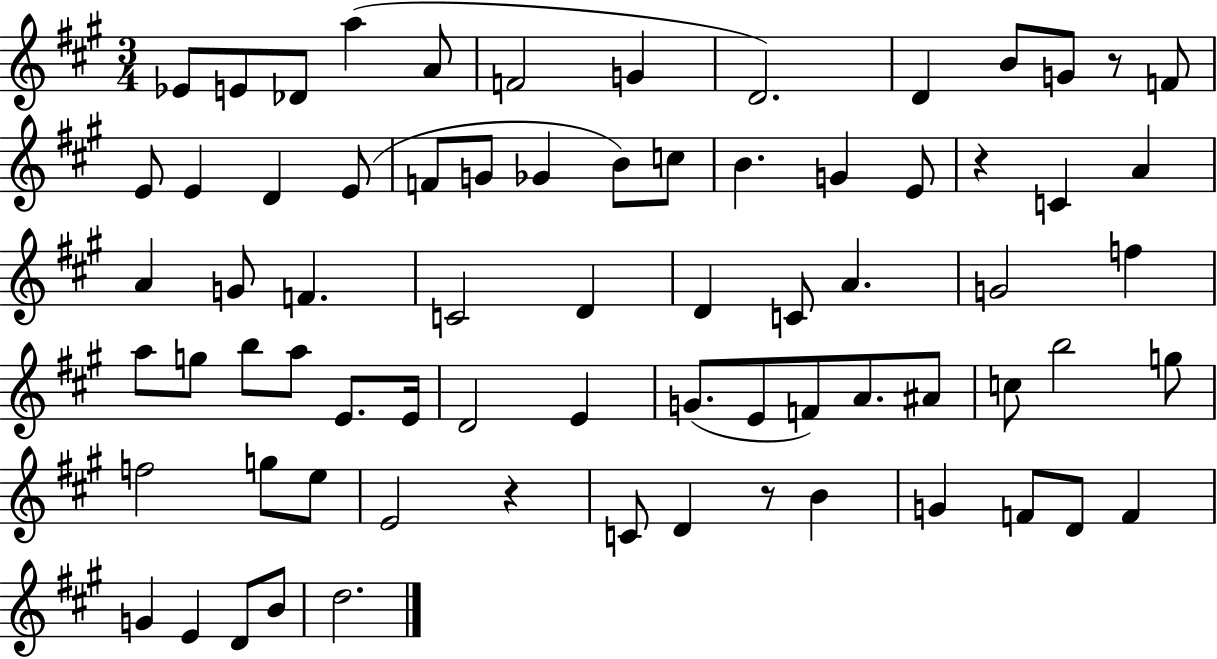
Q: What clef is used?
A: treble